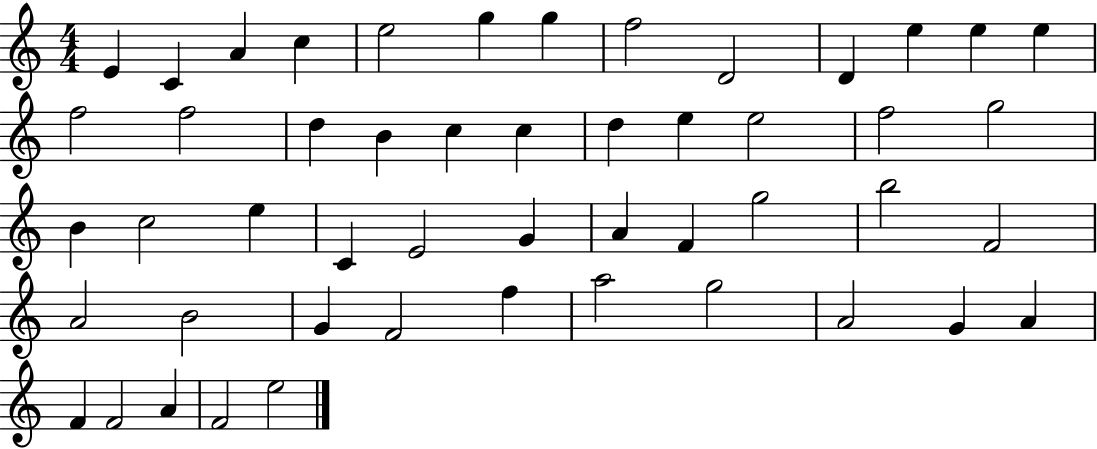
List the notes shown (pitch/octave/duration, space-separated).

E4/q C4/q A4/q C5/q E5/h G5/q G5/q F5/h D4/h D4/q E5/q E5/q E5/q F5/h F5/h D5/q B4/q C5/q C5/q D5/q E5/q E5/h F5/h G5/h B4/q C5/h E5/q C4/q E4/h G4/q A4/q F4/q G5/h B5/h F4/h A4/h B4/h G4/q F4/h F5/q A5/h G5/h A4/h G4/q A4/q F4/q F4/h A4/q F4/h E5/h